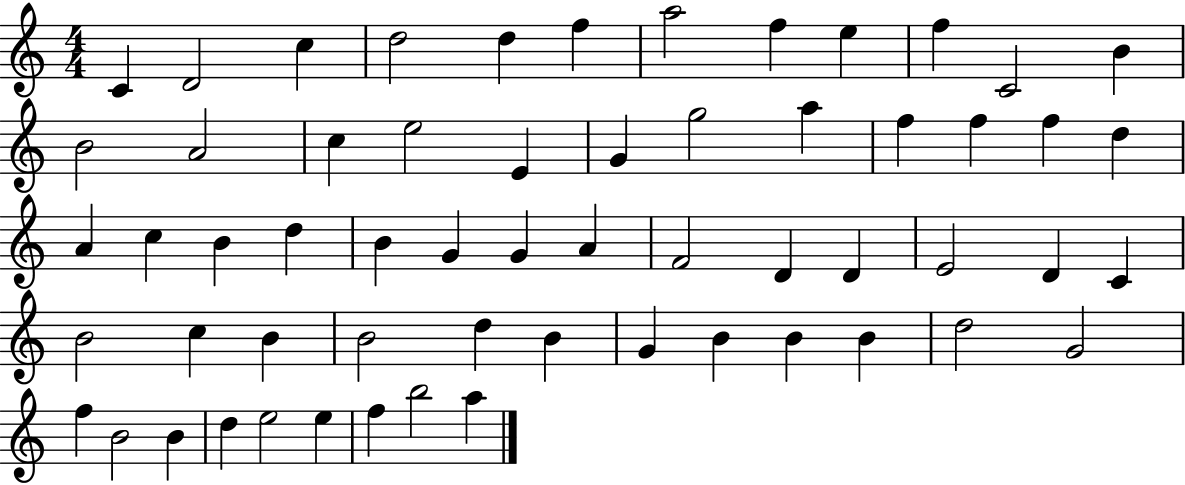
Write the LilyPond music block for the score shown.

{
  \clef treble
  \numericTimeSignature
  \time 4/4
  \key c \major
  c'4 d'2 c''4 | d''2 d''4 f''4 | a''2 f''4 e''4 | f''4 c'2 b'4 | \break b'2 a'2 | c''4 e''2 e'4 | g'4 g''2 a''4 | f''4 f''4 f''4 d''4 | \break a'4 c''4 b'4 d''4 | b'4 g'4 g'4 a'4 | f'2 d'4 d'4 | e'2 d'4 c'4 | \break b'2 c''4 b'4 | b'2 d''4 b'4 | g'4 b'4 b'4 b'4 | d''2 g'2 | \break f''4 b'2 b'4 | d''4 e''2 e''4 | f''4 b''2 a''4 | \bar "|."
}